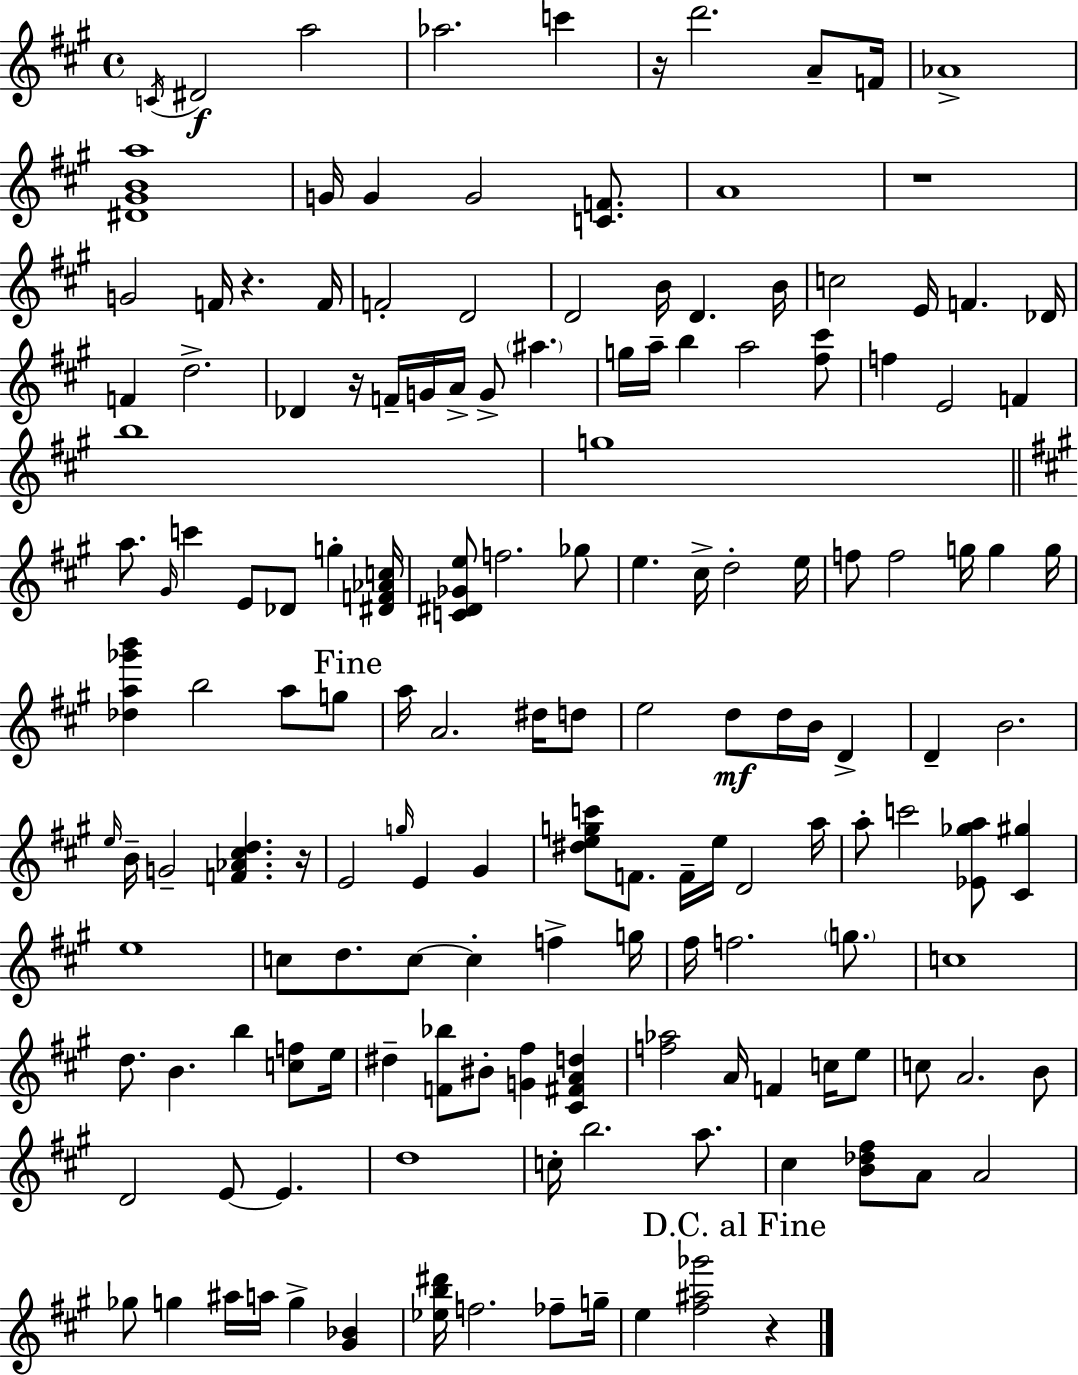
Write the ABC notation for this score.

X:1
T:
M:C
L:1/8
K:A
{/=C/2} !f!^D4 a4 | _a6 =c'2 | z/2 d'6 !tenuto!A =F/2 | !accent!_A8 |
[^DGBa]8 | =G/2 =G2 =G4 [=C=F]3/2 | A8 | z8 |
=G4 =F/2 z3 =F/2 | .=F4 D4 | D4 B/2 D3 B/2 | =c4 E/2 =F3 _D/2 |
=F2 !accent!d6 | _D2 z/2 !tenuto!=F/2 =G/2 !accent!A/2 !accent!=G ^a3 | =g/2 !tenuto!a/2 b2 a4 [fc'] | =f2 E4 =F2 |
b8 | =g8 ||
K:A
a3/2 {G/2} =c'2 E _D .=g2 [^D=F_A=c]/2 | [=C^D_Ge] =f6 _g | e3 !accent!c/2 .d4 e/2 | =f =f4 =g/2 =g2 =g/2 |
[_da_g'b']2 b4 a =g "^Fine"| a/2 A6 ^d/2 =d | e4 !mf!d d/2 B/2 !accent!D2 | !tenuto!D2 B6 |
{e/2} !tenuto!B/2 !tenuto!=G4 [=F_Acd]3 z/2 | E4 {=g/2} E2 ^G2 | [^de=g=c'] =F3/2 !tenuto!=F/2 e/2 =D4 a/2 | .a =c'4 [_E_ga] [^C^g]2 |
e8 | =c d3/2 =c- .=c2 !accent!=f2 =g/2 | f/2 =f6 =g3/2 | =c8 |
d3/2 B3 b2 [=c=f] e/2 | !tenuto!^d2 [=F_b] .^B [=G^f]2 [C^FA=d]2 | [=f_a]4 =A/2 =F2 =c/2 e | =c A6 B |
D4 E- E3 | d8 | .=c/2 b6 a3/2 | c2 [B_df] A A4 |
_g =g2 ^a/2 =a/2 !accent!=g2 [^G_B]2 | [_eb^d']/2 =f6 !tenuto!_f !tenuto!=g/2 | e2 [f^a_g']4 z2 "^D.C. al Fine"|]